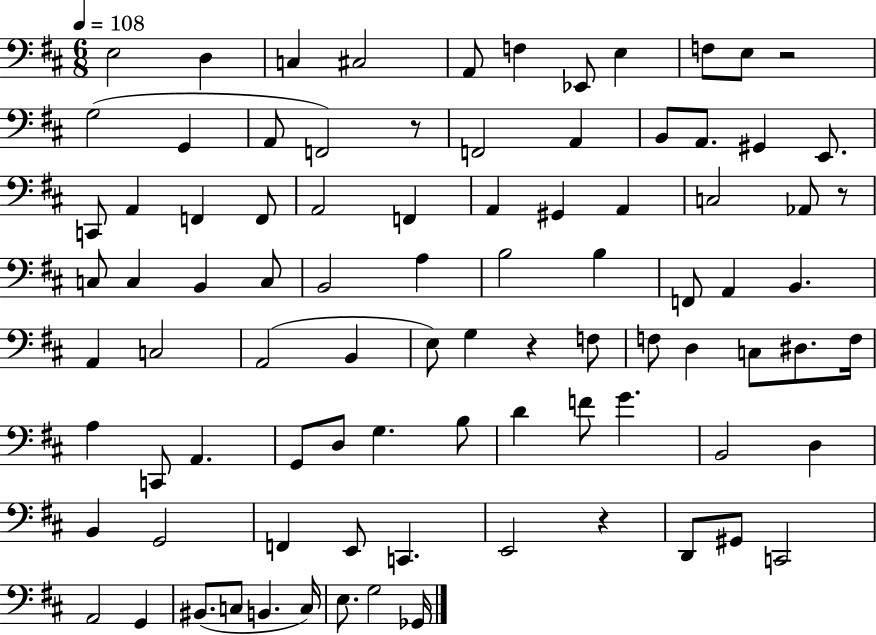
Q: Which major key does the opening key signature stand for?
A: D major